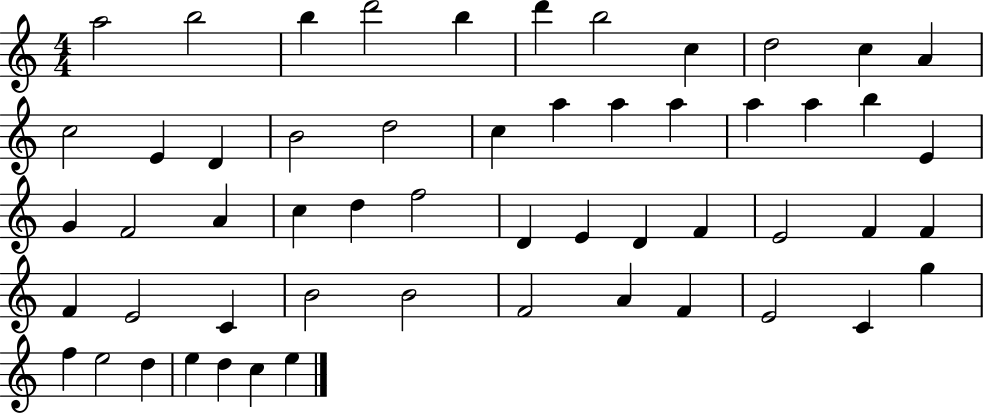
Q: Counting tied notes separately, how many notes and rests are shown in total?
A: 55